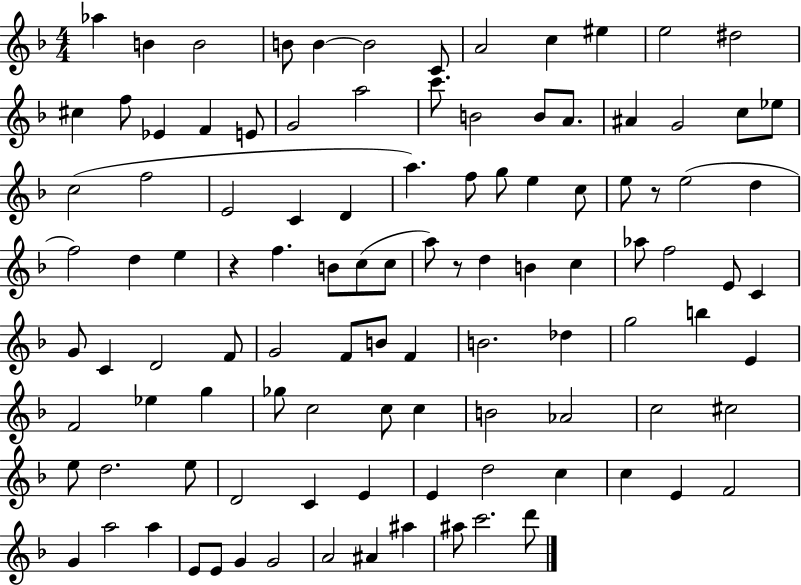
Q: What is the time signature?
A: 4/4